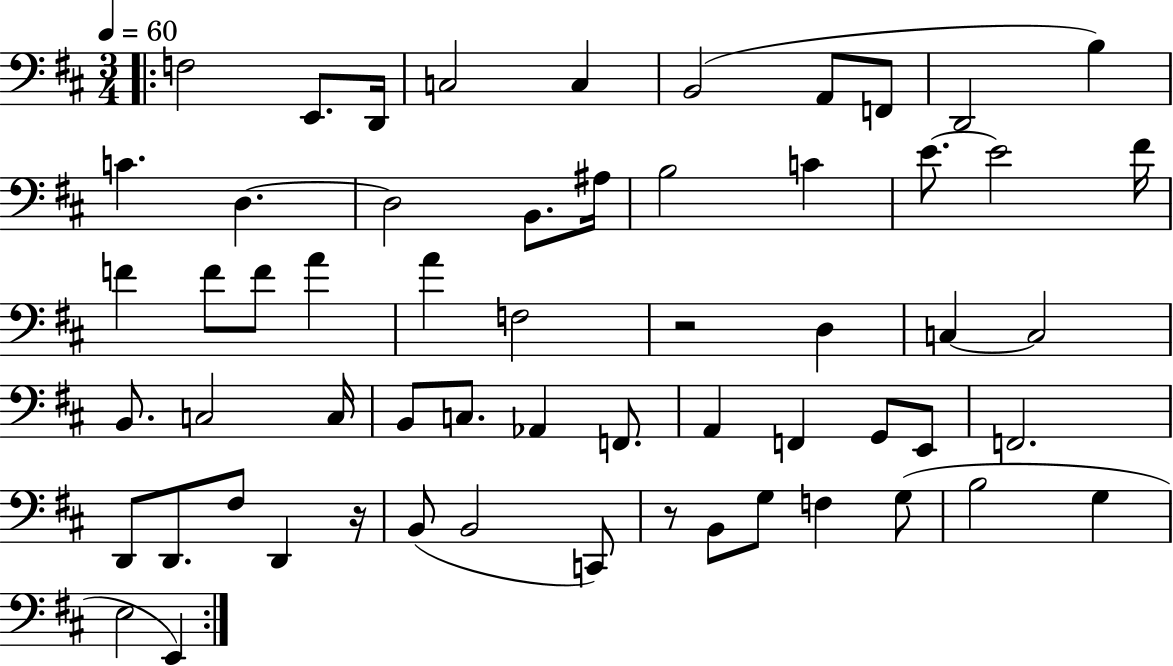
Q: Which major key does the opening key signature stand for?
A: D major